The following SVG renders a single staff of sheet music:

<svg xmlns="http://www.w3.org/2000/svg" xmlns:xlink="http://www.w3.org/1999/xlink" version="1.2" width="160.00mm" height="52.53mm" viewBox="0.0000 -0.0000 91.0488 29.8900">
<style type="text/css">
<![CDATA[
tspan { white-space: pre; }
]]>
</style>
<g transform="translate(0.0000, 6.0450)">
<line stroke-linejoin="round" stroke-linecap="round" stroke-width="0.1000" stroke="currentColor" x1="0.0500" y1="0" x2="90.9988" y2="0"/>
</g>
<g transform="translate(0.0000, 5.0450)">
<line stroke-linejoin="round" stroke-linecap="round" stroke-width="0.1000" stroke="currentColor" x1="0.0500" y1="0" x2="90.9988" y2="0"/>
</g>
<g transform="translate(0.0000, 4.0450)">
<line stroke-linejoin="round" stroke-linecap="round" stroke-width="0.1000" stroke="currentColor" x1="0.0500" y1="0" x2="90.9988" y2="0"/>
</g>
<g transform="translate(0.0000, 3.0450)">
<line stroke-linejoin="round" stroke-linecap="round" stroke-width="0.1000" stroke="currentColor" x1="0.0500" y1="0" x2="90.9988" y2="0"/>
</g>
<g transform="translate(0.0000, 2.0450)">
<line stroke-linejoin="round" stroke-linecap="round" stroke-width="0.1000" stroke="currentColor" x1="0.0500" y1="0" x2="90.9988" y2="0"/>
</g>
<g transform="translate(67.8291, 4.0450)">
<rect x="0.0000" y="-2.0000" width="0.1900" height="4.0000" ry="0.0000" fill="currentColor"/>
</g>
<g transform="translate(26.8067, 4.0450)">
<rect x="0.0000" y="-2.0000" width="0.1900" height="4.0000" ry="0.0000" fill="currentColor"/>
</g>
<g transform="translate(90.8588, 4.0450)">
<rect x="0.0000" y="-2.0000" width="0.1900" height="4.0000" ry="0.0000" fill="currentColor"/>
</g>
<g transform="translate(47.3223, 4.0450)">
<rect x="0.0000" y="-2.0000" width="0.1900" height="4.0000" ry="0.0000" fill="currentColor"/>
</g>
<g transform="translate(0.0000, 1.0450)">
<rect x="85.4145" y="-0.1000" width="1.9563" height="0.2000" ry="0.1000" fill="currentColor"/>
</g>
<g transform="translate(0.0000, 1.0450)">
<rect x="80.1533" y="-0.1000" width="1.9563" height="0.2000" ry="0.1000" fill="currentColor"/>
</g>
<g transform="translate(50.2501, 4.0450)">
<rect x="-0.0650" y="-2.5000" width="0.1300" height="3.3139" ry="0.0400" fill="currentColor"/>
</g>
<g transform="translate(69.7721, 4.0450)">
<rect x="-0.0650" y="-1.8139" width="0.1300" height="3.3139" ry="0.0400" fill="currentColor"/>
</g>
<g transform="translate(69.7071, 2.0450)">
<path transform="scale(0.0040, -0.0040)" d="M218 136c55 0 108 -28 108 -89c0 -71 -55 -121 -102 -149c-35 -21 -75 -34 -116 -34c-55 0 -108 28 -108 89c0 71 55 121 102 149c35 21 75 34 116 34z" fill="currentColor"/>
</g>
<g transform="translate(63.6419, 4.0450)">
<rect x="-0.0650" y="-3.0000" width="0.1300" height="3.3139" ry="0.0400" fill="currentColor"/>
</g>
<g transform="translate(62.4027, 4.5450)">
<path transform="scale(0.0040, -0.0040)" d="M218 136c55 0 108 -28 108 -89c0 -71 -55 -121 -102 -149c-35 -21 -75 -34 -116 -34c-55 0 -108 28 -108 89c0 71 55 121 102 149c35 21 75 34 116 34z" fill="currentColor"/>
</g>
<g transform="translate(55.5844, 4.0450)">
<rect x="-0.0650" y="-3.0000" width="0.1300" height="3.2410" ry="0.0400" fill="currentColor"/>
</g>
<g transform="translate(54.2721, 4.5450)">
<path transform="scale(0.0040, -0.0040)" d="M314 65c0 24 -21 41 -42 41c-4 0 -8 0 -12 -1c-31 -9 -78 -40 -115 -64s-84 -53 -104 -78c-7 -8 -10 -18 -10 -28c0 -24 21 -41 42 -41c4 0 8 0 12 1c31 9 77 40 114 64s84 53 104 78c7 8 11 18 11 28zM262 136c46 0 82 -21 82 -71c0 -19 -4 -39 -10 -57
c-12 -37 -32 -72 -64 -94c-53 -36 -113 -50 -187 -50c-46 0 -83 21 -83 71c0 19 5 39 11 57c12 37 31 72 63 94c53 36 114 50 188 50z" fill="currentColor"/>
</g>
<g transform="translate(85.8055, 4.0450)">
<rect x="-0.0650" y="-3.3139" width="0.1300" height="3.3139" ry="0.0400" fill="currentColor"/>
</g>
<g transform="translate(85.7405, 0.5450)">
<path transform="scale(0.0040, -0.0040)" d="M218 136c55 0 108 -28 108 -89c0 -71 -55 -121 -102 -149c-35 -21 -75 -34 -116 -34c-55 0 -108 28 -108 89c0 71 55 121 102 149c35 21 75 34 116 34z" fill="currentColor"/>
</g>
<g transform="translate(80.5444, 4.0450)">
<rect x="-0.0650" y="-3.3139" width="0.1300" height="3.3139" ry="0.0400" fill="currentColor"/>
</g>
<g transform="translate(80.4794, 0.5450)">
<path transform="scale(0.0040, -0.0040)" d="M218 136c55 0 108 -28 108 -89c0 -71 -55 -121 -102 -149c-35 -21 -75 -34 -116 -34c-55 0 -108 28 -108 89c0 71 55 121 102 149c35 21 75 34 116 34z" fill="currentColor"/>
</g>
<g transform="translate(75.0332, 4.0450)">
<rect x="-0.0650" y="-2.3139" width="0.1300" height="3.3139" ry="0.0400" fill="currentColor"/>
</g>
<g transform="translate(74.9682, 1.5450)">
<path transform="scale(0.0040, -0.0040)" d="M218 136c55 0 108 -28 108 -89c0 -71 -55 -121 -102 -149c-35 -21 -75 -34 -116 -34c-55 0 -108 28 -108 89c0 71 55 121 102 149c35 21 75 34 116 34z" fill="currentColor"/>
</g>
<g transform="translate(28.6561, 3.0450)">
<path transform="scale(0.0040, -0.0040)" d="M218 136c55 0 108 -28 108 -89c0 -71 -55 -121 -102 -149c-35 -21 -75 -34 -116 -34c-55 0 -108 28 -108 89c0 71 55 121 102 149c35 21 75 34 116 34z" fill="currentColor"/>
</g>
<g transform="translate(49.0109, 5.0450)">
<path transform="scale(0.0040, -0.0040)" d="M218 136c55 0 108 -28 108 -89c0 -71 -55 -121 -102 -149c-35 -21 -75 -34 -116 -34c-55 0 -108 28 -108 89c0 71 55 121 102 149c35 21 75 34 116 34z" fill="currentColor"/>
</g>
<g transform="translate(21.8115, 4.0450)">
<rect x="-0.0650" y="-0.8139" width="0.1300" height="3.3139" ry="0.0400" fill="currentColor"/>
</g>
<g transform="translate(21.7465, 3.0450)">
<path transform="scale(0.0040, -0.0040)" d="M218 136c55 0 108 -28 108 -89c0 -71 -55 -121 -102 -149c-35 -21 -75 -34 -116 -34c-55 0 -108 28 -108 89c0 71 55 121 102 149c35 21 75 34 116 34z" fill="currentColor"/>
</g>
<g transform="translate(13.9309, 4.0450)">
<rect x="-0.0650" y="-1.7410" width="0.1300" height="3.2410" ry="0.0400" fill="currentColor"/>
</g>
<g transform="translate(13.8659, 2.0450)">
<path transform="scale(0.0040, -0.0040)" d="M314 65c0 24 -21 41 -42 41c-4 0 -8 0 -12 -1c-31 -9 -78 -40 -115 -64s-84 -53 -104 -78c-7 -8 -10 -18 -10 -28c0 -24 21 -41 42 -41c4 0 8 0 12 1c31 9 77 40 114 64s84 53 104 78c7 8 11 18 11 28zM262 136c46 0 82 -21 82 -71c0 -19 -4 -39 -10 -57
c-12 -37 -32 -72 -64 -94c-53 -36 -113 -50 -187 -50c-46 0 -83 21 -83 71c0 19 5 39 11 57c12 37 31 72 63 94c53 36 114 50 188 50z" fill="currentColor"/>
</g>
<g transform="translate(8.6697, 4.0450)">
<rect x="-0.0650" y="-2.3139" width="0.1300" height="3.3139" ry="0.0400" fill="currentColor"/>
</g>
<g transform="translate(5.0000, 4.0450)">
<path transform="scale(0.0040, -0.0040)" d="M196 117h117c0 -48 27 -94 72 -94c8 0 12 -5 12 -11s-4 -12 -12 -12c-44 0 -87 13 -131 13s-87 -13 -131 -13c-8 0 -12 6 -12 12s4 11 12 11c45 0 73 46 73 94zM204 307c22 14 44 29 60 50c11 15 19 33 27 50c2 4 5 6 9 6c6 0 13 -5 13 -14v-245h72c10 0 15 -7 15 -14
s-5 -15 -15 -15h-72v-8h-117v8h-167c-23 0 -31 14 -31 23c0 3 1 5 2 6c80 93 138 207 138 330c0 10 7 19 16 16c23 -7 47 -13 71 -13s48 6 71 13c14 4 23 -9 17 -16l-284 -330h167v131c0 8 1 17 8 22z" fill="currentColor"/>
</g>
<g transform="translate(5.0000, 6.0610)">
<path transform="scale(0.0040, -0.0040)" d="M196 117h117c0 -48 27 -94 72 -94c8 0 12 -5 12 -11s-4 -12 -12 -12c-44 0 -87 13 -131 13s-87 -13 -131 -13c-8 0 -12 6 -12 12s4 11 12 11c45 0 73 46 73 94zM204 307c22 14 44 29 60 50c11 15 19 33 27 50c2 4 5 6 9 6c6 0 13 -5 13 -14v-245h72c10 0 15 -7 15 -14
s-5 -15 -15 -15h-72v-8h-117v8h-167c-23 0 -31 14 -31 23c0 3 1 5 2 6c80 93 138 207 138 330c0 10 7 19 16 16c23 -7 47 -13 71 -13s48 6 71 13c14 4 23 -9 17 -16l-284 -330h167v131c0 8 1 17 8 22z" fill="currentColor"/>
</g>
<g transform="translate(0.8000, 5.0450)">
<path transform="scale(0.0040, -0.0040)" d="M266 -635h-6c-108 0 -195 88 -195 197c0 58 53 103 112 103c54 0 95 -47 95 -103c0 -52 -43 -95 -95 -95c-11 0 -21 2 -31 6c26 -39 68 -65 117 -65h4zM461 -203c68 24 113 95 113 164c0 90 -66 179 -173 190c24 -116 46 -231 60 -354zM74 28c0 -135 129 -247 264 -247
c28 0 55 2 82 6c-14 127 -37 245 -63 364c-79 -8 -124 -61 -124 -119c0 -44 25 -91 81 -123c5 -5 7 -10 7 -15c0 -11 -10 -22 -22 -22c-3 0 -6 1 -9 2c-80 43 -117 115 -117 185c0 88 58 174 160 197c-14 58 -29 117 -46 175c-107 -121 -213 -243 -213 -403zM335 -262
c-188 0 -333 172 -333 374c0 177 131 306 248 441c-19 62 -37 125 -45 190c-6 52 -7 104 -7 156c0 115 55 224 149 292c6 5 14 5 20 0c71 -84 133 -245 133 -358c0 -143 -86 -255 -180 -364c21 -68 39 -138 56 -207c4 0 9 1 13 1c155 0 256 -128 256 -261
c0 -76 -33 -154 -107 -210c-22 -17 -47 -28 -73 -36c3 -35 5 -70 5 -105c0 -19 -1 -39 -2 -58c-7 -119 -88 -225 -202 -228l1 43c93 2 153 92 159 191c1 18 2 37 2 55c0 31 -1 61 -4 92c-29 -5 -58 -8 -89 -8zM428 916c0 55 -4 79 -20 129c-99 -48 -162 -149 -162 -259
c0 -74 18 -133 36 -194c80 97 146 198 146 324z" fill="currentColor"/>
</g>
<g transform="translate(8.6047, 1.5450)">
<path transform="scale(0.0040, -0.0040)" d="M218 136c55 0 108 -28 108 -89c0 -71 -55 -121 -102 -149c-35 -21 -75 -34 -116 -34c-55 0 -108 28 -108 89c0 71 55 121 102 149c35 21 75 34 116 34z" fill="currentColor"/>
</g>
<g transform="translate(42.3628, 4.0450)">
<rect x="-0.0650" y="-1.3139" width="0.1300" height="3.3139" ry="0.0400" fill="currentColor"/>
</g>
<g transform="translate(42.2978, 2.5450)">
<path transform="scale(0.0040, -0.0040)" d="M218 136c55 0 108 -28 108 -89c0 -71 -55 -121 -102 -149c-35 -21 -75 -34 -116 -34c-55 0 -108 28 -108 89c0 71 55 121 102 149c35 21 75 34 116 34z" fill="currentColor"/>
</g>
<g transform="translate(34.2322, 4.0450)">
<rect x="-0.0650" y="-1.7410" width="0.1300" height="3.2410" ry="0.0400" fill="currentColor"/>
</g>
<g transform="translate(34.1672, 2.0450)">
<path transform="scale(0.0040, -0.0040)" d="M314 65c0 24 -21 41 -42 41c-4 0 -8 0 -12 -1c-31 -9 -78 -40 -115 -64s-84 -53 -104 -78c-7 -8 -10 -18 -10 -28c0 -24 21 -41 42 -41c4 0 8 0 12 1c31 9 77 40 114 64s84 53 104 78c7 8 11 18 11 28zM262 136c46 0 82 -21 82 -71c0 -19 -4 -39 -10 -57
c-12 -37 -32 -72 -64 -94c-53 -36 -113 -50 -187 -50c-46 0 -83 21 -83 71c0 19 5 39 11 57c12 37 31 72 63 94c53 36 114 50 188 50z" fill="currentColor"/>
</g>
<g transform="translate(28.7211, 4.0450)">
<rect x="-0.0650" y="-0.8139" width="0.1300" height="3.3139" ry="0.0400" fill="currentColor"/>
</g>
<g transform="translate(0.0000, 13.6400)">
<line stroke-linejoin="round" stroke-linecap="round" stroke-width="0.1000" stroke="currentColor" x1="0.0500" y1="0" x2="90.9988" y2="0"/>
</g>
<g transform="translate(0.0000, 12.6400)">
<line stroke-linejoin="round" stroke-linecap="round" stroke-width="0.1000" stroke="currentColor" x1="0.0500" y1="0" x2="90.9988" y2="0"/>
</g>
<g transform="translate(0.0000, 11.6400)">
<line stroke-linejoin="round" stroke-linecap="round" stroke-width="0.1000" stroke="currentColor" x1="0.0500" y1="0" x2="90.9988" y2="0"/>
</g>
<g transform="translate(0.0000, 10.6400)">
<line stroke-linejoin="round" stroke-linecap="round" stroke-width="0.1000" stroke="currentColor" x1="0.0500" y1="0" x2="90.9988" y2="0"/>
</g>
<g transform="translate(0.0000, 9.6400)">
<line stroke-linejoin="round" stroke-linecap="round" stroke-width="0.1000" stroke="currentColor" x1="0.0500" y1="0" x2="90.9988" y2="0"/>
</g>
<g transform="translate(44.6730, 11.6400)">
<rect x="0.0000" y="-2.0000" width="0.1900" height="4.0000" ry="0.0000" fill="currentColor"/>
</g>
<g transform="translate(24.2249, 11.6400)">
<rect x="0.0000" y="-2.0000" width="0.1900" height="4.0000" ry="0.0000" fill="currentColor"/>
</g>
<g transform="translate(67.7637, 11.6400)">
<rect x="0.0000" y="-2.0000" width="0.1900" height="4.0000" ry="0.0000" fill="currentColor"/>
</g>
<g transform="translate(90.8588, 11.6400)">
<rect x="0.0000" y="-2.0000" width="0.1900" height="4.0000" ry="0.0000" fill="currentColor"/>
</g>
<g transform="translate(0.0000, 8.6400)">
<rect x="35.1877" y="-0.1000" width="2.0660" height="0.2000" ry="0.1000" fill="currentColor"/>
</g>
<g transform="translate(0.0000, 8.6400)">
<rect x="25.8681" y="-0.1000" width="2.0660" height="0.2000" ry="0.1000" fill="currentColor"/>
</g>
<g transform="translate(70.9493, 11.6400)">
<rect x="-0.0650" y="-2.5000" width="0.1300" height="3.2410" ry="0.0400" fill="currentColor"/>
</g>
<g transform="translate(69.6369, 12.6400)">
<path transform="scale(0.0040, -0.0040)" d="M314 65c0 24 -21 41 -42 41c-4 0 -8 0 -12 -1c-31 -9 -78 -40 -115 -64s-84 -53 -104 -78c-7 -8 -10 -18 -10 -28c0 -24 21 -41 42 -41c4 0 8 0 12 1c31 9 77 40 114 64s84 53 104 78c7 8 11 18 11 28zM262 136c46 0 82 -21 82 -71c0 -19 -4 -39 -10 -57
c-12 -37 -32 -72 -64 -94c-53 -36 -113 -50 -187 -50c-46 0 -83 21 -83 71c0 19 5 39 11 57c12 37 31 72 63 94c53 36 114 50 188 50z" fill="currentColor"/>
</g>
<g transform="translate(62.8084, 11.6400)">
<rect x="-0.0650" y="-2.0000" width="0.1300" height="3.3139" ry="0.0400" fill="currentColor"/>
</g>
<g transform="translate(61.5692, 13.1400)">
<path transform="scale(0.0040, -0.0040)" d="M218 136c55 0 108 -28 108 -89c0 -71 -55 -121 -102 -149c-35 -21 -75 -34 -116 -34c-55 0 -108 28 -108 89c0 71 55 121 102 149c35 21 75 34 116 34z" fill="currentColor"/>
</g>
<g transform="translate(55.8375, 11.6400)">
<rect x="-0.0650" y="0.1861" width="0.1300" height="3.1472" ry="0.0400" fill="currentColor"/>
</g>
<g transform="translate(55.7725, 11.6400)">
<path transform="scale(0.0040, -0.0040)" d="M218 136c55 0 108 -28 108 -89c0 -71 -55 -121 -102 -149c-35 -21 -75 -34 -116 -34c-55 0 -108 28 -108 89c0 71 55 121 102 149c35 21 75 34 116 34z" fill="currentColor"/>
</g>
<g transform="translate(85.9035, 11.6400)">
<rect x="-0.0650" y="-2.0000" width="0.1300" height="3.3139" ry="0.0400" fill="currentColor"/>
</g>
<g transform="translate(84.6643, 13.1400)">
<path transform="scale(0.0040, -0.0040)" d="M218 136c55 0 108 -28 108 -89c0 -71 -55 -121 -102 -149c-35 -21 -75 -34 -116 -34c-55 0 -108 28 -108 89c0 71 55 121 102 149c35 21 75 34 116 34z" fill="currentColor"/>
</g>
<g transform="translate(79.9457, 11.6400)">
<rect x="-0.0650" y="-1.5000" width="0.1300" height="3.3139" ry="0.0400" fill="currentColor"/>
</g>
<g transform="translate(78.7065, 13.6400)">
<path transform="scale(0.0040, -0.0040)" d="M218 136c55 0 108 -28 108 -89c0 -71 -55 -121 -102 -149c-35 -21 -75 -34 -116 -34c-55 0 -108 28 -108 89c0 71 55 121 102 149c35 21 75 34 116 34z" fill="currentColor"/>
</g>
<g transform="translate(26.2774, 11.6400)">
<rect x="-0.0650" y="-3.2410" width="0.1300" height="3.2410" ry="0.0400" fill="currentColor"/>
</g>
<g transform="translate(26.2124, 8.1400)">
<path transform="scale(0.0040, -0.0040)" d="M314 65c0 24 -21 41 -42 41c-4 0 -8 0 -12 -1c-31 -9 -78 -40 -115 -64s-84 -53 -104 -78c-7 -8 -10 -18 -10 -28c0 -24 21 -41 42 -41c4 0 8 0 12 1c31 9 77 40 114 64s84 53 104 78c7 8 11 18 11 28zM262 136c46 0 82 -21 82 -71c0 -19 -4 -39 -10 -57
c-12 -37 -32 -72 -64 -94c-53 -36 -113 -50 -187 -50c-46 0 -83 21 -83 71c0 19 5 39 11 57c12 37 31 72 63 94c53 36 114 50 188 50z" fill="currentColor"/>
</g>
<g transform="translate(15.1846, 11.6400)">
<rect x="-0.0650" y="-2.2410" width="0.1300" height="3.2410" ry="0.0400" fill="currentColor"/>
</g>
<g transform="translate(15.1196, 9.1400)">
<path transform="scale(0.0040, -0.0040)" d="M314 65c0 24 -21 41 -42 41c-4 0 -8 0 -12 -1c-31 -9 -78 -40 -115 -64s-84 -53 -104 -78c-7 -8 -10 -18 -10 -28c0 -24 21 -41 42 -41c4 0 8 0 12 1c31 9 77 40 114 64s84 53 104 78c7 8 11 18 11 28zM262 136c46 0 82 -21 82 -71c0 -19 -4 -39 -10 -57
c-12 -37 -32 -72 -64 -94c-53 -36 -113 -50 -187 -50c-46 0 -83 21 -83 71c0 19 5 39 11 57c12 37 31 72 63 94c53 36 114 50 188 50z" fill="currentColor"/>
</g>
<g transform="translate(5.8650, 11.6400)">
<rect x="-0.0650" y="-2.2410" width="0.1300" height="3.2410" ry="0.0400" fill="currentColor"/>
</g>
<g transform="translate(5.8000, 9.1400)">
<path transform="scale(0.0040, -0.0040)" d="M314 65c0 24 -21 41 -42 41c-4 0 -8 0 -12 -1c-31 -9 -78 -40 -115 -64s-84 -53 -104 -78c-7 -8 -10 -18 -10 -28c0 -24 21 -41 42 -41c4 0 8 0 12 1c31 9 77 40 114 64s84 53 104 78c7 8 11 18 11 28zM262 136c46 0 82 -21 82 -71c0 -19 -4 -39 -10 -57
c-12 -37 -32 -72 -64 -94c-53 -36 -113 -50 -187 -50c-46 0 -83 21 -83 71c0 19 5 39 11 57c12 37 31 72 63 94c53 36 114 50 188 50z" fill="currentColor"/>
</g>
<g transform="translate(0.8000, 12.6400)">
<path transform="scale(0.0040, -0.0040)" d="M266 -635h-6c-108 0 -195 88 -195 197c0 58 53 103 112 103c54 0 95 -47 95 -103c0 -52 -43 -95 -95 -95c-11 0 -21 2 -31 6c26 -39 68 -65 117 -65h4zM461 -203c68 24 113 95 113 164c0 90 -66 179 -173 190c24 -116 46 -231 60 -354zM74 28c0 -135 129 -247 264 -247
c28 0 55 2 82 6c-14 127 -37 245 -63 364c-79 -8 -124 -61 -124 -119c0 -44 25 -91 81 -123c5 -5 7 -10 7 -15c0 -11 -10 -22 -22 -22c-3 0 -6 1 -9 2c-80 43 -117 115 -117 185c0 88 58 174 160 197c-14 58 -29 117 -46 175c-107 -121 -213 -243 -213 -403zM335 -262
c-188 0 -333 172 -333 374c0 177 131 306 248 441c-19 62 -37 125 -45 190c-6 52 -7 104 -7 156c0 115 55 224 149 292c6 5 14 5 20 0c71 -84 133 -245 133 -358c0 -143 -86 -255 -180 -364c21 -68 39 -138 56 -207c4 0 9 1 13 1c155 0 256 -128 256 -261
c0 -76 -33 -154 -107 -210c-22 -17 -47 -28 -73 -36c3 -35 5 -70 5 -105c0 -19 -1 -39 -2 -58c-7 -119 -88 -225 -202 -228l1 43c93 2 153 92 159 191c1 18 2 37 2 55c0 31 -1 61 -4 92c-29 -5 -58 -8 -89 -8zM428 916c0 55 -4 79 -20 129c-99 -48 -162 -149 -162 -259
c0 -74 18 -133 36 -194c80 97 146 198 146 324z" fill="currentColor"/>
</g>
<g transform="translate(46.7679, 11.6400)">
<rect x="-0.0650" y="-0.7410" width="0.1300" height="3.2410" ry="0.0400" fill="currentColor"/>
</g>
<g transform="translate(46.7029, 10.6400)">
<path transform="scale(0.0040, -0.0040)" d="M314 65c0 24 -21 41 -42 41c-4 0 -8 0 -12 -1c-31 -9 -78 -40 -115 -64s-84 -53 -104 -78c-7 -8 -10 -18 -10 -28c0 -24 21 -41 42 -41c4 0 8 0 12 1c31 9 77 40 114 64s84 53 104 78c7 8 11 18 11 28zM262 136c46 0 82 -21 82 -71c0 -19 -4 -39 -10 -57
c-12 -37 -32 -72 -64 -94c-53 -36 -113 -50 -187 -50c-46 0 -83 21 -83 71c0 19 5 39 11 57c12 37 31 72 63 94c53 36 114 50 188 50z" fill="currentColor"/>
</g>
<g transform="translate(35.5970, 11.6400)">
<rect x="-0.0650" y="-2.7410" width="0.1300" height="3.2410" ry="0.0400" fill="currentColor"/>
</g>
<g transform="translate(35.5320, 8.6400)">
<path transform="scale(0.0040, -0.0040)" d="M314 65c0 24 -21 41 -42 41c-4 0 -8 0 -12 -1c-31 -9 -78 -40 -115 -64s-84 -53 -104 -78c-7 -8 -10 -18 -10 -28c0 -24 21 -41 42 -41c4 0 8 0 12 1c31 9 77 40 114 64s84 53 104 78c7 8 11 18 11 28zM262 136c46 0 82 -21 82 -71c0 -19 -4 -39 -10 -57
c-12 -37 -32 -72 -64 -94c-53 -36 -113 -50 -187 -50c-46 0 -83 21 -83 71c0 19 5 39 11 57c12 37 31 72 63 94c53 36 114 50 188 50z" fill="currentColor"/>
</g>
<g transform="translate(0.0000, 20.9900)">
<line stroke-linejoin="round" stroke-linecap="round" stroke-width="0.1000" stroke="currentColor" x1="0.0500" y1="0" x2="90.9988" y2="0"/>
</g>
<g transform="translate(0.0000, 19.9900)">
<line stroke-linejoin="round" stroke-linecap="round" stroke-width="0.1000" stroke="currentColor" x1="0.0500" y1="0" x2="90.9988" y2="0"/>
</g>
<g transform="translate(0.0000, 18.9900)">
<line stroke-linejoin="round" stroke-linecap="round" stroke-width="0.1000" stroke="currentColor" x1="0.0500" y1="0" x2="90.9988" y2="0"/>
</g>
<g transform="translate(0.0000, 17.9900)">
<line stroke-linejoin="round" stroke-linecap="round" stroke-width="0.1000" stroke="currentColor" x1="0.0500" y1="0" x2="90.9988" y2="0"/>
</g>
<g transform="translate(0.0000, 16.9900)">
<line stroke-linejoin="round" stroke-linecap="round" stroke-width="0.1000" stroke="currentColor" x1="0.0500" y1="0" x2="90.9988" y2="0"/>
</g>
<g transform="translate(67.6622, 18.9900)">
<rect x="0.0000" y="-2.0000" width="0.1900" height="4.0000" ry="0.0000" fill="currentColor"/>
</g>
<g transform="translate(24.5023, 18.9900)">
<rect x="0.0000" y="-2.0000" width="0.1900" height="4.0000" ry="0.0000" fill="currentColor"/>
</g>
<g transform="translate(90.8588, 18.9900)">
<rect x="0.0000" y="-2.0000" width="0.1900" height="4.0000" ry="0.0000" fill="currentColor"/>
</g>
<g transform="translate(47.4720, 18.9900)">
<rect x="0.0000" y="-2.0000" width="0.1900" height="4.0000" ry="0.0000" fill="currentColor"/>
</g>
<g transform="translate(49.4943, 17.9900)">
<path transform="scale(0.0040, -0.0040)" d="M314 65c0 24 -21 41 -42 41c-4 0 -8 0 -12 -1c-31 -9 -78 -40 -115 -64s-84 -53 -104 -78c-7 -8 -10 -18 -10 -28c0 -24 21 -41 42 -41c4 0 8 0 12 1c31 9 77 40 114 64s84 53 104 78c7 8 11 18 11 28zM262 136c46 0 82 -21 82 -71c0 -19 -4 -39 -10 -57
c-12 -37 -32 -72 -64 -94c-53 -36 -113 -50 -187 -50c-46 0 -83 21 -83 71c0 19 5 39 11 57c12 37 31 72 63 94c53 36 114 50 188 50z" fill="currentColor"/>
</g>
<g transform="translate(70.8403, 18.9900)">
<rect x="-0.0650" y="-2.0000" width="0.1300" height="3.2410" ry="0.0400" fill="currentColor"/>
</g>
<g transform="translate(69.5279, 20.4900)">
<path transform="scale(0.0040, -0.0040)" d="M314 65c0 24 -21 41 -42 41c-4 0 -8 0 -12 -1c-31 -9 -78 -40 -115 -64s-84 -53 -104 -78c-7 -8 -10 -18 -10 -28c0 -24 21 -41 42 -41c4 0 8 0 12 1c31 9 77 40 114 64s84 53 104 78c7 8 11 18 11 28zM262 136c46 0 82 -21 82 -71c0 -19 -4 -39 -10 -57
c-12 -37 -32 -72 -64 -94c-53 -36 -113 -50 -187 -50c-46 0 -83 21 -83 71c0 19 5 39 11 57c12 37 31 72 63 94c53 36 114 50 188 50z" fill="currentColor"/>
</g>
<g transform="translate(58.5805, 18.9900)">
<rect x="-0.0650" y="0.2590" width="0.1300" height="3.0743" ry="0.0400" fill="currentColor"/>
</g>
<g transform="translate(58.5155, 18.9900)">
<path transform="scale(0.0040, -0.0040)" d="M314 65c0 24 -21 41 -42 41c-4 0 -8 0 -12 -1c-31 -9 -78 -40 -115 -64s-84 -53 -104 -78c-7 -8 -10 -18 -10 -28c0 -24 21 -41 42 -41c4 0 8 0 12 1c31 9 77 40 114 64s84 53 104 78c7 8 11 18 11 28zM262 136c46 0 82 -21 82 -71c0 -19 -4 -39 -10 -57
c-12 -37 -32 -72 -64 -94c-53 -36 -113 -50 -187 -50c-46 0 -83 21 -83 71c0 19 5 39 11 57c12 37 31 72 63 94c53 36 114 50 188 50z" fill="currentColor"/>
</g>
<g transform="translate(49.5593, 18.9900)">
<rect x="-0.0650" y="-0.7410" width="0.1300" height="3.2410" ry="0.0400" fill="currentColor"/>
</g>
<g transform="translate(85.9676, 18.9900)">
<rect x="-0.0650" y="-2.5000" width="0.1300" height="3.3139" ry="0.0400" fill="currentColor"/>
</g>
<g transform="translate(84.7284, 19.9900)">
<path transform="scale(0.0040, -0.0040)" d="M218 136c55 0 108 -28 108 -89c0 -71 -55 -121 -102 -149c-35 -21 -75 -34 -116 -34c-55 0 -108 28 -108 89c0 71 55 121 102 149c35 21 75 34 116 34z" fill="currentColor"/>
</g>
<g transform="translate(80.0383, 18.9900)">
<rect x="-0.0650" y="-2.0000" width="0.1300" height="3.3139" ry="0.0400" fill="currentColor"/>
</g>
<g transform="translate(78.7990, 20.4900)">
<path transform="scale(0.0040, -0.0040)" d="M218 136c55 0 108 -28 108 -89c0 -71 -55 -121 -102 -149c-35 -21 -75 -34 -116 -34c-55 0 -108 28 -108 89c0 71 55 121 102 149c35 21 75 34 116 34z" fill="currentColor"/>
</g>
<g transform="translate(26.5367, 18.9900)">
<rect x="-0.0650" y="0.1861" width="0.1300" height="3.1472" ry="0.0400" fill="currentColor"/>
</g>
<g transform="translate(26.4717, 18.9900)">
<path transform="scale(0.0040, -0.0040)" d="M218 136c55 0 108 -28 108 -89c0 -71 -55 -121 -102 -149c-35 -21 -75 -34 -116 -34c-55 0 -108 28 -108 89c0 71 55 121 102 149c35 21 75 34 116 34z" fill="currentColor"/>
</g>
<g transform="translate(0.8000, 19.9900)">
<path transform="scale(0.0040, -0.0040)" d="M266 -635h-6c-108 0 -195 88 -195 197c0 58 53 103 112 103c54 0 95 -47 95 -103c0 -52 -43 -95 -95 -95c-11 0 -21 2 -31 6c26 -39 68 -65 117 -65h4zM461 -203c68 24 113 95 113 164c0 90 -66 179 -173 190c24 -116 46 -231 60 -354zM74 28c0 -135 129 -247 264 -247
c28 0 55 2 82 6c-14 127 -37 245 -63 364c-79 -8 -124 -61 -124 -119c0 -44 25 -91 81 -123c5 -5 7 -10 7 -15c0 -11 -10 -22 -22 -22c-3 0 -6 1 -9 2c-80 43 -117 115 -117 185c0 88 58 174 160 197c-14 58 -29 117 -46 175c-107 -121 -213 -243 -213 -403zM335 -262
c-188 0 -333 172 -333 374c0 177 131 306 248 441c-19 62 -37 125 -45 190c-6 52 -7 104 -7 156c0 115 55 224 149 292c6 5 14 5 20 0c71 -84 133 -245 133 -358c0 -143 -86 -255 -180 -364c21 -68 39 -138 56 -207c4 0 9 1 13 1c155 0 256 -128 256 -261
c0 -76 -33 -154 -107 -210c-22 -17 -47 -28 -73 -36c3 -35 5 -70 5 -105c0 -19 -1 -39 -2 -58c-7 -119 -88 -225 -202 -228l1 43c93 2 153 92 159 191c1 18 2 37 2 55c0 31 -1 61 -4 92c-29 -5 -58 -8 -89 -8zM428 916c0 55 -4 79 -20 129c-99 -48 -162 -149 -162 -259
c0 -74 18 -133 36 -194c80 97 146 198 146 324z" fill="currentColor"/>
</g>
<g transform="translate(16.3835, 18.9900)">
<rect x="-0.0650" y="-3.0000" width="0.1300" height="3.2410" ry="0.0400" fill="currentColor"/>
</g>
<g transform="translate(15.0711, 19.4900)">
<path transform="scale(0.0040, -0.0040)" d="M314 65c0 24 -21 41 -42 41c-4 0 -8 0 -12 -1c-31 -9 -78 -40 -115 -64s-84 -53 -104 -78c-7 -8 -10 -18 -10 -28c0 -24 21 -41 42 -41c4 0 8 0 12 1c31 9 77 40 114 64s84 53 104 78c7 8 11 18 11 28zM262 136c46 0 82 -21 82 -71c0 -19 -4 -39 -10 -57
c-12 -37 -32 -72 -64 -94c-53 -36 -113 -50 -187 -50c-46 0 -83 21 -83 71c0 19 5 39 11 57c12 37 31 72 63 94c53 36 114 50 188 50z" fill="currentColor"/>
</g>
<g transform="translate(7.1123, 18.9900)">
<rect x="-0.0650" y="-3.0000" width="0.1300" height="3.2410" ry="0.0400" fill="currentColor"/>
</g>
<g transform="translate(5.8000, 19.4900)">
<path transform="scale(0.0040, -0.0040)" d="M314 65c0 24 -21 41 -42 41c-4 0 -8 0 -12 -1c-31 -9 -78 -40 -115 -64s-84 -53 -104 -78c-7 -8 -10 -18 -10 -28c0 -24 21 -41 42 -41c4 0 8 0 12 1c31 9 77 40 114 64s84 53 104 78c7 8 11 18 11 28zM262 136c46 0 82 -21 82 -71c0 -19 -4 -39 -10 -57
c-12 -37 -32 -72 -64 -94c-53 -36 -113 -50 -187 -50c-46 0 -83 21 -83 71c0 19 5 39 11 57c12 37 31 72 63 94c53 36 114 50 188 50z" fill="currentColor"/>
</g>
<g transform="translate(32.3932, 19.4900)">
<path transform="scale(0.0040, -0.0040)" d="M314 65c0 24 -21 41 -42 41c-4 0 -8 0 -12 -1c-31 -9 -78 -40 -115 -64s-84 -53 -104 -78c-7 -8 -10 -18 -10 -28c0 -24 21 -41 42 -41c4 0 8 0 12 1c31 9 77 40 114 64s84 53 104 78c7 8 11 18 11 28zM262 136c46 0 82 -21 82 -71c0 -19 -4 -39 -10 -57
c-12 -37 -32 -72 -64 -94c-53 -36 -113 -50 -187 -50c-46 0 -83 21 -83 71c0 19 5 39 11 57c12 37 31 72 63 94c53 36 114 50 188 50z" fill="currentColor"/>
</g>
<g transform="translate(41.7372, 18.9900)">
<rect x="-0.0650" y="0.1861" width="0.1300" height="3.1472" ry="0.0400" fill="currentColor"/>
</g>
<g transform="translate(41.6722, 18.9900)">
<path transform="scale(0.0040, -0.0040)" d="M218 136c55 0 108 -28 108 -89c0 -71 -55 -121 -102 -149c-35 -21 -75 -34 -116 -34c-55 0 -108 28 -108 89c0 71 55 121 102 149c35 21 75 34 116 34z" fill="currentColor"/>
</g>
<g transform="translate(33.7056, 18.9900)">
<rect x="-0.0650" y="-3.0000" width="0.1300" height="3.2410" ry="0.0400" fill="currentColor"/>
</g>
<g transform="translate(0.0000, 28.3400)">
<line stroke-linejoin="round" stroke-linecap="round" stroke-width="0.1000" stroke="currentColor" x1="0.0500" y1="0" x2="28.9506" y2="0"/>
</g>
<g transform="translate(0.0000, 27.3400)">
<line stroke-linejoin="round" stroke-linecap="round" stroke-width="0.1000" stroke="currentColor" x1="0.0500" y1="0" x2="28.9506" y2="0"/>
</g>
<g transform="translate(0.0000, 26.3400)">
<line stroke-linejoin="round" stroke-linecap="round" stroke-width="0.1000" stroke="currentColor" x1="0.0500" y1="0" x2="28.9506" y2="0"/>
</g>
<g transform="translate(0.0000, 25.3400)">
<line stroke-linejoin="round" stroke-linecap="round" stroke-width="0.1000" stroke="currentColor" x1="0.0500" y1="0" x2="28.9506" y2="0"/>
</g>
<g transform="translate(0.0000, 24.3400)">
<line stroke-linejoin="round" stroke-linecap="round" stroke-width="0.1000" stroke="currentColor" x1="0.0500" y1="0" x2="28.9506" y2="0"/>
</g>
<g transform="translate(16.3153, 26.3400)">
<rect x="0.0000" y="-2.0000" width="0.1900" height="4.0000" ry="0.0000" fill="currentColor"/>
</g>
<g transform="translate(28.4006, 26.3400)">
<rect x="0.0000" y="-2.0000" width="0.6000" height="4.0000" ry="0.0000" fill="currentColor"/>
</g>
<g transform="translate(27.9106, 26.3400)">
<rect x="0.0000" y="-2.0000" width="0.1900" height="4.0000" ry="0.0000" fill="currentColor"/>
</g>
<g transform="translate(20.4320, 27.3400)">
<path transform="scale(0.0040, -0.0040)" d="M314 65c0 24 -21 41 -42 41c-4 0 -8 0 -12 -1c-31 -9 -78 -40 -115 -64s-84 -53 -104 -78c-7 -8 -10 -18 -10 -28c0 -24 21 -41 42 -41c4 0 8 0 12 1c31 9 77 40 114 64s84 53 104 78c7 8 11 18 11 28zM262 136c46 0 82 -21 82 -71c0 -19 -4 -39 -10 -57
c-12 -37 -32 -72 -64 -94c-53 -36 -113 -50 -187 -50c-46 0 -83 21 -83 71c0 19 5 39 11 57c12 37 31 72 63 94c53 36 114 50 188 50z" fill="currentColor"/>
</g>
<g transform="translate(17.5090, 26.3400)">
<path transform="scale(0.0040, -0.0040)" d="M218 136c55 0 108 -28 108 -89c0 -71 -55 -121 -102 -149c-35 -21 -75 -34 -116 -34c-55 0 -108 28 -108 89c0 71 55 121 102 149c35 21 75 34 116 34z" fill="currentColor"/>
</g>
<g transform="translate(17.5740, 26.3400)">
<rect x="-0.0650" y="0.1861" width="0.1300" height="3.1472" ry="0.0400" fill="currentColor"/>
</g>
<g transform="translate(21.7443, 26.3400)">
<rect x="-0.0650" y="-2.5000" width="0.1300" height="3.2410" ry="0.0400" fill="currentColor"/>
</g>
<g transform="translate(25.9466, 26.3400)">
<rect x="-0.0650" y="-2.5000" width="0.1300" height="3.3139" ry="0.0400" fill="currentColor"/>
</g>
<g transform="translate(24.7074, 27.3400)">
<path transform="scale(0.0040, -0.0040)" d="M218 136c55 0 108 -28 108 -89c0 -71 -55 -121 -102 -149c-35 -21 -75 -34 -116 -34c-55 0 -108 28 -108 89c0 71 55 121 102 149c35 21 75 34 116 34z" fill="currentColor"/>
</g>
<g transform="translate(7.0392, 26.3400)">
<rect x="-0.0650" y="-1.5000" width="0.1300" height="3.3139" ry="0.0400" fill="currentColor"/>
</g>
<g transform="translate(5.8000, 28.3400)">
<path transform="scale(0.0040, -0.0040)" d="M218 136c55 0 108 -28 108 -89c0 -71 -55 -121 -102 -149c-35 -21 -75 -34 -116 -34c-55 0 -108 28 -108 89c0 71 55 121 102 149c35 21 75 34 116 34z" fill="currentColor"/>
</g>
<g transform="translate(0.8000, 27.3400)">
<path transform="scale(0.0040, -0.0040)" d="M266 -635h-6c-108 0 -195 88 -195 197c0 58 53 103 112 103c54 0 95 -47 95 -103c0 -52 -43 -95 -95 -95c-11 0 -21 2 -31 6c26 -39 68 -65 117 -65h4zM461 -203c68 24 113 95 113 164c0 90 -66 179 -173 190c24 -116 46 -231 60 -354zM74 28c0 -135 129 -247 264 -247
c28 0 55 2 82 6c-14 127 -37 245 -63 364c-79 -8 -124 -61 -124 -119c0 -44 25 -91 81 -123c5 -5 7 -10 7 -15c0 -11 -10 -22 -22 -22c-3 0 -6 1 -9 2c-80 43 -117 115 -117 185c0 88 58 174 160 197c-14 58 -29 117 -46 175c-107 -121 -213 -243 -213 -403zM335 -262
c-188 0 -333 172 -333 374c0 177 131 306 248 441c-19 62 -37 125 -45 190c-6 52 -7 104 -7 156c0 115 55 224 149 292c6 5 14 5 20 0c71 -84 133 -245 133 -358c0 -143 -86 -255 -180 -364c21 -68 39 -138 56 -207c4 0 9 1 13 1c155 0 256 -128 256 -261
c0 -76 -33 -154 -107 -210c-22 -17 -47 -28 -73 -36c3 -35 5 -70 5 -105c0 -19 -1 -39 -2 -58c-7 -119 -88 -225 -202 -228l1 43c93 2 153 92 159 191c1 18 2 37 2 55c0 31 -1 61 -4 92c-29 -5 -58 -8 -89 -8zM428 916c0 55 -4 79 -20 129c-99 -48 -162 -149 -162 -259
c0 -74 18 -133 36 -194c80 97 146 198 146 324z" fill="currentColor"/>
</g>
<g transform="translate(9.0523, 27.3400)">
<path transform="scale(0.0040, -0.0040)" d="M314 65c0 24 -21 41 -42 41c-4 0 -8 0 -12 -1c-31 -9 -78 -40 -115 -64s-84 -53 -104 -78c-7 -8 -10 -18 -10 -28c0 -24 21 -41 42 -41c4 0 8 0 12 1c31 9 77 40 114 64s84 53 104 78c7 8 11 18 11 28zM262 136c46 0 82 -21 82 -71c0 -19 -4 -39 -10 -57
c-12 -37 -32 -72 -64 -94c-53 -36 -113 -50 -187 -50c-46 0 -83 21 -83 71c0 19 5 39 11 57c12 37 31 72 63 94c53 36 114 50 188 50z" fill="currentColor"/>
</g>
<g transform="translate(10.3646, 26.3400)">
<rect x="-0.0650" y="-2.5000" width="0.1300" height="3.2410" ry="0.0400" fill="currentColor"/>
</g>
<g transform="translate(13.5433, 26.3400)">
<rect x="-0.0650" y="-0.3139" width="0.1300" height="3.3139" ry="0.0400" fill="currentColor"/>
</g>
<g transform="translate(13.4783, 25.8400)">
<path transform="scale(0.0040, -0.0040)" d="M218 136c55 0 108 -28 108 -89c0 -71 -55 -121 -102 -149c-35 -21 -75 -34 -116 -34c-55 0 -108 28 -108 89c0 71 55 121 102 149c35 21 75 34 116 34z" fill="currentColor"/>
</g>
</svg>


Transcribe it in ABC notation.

X:1
T:
M:4/4
L:1/8
K:C
g2 f4 d2 | d2 f4 e2 | G2 A4 A2 | f2 g2 b2 b2 |
g4 g4 | b4 a4 | d4 B2 F2 | G4 E2 F2 |
A4 A4 | B2 A4 B2 | d4 B4 | F4 F2 G2 |
E2 G4 c2 | B2 G4 G2 |]